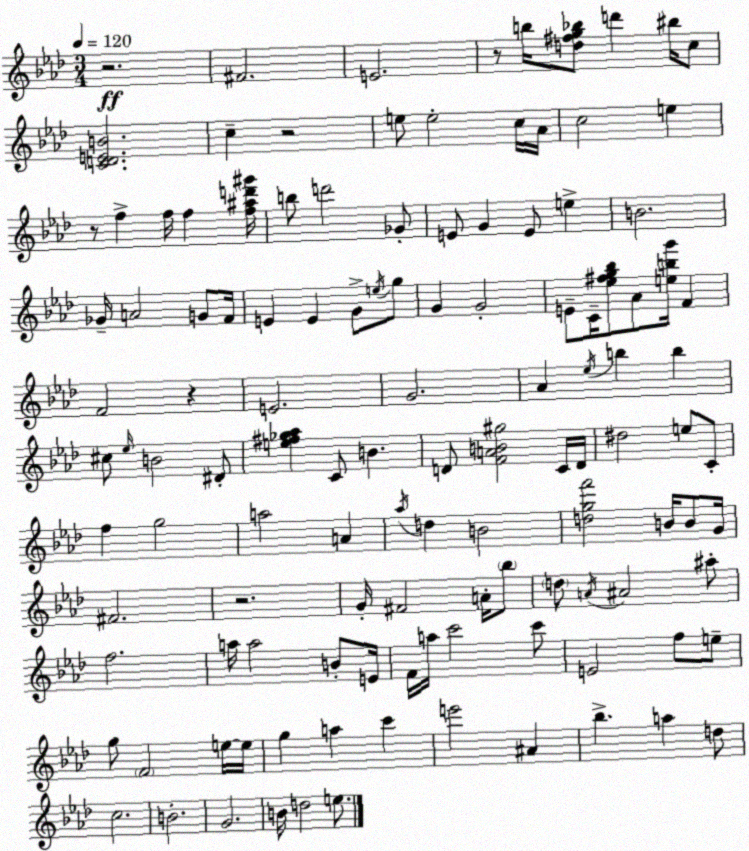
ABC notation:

X:1
T:
M:3/4
L:1/8
Q:1/4=120
K:Ab
!ff!z6 | ^F6 | =E6 | z =b/2 [=d^fg_b] =d'2 ^b/2 c |
[C=D=E=B]6 | !tenuto!c2 z4 | =e .=e4 c/2 A/2 | c4 =e2 |
z !accent!f2 f/2 f2 [f^a=d'^g']/2 | =b =d'4 ._G | =E G2 =E !accent!=e2 | =B6 |
!tenuto!_G/2 =A4 =G F/2 | =E2 =E2 !accent!G {/=e/2} g | G2 .G4 | !tenuto!=E !tenuto!C/2 [_e^fgb] A [=e=bg']/2 =F2 |
F4 z2 | =E6 | G6 | A2 {/e/2} =b2 =b2 |
^c {e/2} =B4 .^D | [=e^f_ga]2 C =B3 | =D [F=A=B^g]4 C/2 =D/2 | ^d4 =e .C |
f2 g4 | =a4 =A2 | {/a/2} =d2 =B4 | [=dgf']4 =B/2 =B G/2 |
^F6 | z6 | .G/2 ^F4 .=A/2 b | =d {/=A/2} ^A4 .^a |
f6 | =a/2 =a4 .=B =E/2 | F/2 =a/2 c'4 c' | =E4 f !tenuto!=e |
g F4 =e/2- =e/2 | g2 =a2 c'2 | =e'4 ^A2 | !accent!b3 =a2 =d |
c6 | .=B6 | G6 | =B/2 =d4 =e3/2 |]